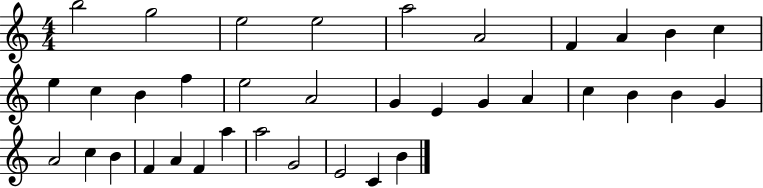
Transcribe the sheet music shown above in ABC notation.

X:1
T:
M:4/4
L:1/8
K:C
b4 g4 | e4 e4 | a4 A4 | F2 A2 B2 c2 |
e2 c2 B2 f2 | e4 A4 | G2 E2 G2 A2 | c2 B2 B2 G2 |
A4 c2 B2 | F2 A2 F2 a2 | a4 G4 | E4 C2 B2 |]